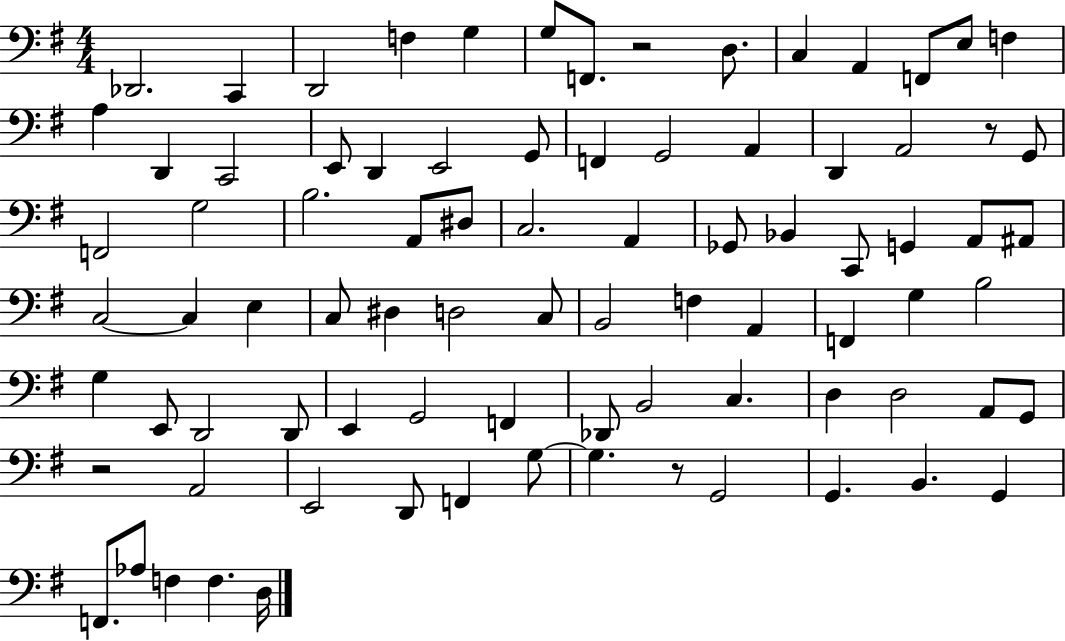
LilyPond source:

{
  \clef bass
  \numericTimeSignature
  \time 4/4
  \key g \major
  des,2. c,4 | d,2 f4 g4 | g8 f,8. r2 d8. | c4 a,4 f,8 e8 f4 | \break a4 d,4 c,2 | e,8 d,4 e,2 g,8 | f,4 g,2 a,4 | d,4 a,2 r8 g,8 | \break f,2 g2 | b2. a,8 dis8 | c2. a,4 | ges,8 bes,4 c,8 g,4 a,8 ais,8 | \break c2~ c4 e4 | c8 dis4 d2 c8 | b,2 f4 a,4 | f,4 g4 b2 | \break g4 e,8 d,2 d,8 | e,4 g,2 f,4 | des,8 b,2 c4. | d4 d2 a,8 g,8 | \break r2 a,2 | e,2 d,8 f,4 g8~ | g4. r8 g,2 | g,4. b,4. g,4 | \break f,8. aes8 f4 f4. d16 | \bar "|."
}